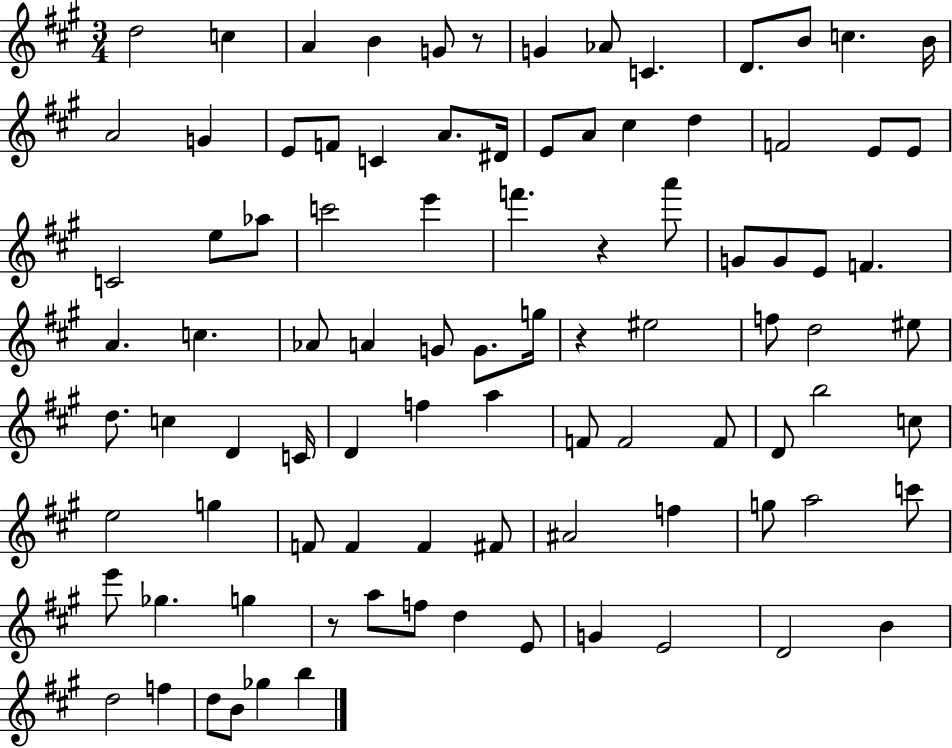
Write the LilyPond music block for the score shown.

{
  \clef treble
  \numericTimeSignature
  \time 3/4
  \key a \major
  d''2 c''4 | a'4 b'4 g'8 r8 | g'4 aes'8 c'4. | d'8. b'8 c''4. b'16 | \break a'2 g'4 | e'8 f'8 c'4 a'8. dis'16 | e'8 a'8 cis''4 d''4 | f'2 e'8 e'8 | \break c'2 e''8 aes''8 | c'''2 e'''4 | f'''4. r4 a'''8 | g'8 g'8 e'8 f'4. | \break a'4. c''4. | aes'8 a'4 g'8 g'8. g''16 | r4 eis''2 | f''8 d''2 eis''8 | \break d''8. c''4 d'4 c'16 | d'4 f''4 a''4 | f'8 f'2 f'8 | d'8 b''2 c''8 | \break e''2 g''4 | f'8 f'4 f'4 fis'8 | ais'2 f''4 | g''8 a''2 c'''8 | \break e'''8 ges''4. g''4 | r8 a''8 f''8 d''4 e'8 | g'4 e'2 | d'2 b'4 | \break d''2 f''4 | d''8 b'8 ges''4 b''4 | \bar "|."
}